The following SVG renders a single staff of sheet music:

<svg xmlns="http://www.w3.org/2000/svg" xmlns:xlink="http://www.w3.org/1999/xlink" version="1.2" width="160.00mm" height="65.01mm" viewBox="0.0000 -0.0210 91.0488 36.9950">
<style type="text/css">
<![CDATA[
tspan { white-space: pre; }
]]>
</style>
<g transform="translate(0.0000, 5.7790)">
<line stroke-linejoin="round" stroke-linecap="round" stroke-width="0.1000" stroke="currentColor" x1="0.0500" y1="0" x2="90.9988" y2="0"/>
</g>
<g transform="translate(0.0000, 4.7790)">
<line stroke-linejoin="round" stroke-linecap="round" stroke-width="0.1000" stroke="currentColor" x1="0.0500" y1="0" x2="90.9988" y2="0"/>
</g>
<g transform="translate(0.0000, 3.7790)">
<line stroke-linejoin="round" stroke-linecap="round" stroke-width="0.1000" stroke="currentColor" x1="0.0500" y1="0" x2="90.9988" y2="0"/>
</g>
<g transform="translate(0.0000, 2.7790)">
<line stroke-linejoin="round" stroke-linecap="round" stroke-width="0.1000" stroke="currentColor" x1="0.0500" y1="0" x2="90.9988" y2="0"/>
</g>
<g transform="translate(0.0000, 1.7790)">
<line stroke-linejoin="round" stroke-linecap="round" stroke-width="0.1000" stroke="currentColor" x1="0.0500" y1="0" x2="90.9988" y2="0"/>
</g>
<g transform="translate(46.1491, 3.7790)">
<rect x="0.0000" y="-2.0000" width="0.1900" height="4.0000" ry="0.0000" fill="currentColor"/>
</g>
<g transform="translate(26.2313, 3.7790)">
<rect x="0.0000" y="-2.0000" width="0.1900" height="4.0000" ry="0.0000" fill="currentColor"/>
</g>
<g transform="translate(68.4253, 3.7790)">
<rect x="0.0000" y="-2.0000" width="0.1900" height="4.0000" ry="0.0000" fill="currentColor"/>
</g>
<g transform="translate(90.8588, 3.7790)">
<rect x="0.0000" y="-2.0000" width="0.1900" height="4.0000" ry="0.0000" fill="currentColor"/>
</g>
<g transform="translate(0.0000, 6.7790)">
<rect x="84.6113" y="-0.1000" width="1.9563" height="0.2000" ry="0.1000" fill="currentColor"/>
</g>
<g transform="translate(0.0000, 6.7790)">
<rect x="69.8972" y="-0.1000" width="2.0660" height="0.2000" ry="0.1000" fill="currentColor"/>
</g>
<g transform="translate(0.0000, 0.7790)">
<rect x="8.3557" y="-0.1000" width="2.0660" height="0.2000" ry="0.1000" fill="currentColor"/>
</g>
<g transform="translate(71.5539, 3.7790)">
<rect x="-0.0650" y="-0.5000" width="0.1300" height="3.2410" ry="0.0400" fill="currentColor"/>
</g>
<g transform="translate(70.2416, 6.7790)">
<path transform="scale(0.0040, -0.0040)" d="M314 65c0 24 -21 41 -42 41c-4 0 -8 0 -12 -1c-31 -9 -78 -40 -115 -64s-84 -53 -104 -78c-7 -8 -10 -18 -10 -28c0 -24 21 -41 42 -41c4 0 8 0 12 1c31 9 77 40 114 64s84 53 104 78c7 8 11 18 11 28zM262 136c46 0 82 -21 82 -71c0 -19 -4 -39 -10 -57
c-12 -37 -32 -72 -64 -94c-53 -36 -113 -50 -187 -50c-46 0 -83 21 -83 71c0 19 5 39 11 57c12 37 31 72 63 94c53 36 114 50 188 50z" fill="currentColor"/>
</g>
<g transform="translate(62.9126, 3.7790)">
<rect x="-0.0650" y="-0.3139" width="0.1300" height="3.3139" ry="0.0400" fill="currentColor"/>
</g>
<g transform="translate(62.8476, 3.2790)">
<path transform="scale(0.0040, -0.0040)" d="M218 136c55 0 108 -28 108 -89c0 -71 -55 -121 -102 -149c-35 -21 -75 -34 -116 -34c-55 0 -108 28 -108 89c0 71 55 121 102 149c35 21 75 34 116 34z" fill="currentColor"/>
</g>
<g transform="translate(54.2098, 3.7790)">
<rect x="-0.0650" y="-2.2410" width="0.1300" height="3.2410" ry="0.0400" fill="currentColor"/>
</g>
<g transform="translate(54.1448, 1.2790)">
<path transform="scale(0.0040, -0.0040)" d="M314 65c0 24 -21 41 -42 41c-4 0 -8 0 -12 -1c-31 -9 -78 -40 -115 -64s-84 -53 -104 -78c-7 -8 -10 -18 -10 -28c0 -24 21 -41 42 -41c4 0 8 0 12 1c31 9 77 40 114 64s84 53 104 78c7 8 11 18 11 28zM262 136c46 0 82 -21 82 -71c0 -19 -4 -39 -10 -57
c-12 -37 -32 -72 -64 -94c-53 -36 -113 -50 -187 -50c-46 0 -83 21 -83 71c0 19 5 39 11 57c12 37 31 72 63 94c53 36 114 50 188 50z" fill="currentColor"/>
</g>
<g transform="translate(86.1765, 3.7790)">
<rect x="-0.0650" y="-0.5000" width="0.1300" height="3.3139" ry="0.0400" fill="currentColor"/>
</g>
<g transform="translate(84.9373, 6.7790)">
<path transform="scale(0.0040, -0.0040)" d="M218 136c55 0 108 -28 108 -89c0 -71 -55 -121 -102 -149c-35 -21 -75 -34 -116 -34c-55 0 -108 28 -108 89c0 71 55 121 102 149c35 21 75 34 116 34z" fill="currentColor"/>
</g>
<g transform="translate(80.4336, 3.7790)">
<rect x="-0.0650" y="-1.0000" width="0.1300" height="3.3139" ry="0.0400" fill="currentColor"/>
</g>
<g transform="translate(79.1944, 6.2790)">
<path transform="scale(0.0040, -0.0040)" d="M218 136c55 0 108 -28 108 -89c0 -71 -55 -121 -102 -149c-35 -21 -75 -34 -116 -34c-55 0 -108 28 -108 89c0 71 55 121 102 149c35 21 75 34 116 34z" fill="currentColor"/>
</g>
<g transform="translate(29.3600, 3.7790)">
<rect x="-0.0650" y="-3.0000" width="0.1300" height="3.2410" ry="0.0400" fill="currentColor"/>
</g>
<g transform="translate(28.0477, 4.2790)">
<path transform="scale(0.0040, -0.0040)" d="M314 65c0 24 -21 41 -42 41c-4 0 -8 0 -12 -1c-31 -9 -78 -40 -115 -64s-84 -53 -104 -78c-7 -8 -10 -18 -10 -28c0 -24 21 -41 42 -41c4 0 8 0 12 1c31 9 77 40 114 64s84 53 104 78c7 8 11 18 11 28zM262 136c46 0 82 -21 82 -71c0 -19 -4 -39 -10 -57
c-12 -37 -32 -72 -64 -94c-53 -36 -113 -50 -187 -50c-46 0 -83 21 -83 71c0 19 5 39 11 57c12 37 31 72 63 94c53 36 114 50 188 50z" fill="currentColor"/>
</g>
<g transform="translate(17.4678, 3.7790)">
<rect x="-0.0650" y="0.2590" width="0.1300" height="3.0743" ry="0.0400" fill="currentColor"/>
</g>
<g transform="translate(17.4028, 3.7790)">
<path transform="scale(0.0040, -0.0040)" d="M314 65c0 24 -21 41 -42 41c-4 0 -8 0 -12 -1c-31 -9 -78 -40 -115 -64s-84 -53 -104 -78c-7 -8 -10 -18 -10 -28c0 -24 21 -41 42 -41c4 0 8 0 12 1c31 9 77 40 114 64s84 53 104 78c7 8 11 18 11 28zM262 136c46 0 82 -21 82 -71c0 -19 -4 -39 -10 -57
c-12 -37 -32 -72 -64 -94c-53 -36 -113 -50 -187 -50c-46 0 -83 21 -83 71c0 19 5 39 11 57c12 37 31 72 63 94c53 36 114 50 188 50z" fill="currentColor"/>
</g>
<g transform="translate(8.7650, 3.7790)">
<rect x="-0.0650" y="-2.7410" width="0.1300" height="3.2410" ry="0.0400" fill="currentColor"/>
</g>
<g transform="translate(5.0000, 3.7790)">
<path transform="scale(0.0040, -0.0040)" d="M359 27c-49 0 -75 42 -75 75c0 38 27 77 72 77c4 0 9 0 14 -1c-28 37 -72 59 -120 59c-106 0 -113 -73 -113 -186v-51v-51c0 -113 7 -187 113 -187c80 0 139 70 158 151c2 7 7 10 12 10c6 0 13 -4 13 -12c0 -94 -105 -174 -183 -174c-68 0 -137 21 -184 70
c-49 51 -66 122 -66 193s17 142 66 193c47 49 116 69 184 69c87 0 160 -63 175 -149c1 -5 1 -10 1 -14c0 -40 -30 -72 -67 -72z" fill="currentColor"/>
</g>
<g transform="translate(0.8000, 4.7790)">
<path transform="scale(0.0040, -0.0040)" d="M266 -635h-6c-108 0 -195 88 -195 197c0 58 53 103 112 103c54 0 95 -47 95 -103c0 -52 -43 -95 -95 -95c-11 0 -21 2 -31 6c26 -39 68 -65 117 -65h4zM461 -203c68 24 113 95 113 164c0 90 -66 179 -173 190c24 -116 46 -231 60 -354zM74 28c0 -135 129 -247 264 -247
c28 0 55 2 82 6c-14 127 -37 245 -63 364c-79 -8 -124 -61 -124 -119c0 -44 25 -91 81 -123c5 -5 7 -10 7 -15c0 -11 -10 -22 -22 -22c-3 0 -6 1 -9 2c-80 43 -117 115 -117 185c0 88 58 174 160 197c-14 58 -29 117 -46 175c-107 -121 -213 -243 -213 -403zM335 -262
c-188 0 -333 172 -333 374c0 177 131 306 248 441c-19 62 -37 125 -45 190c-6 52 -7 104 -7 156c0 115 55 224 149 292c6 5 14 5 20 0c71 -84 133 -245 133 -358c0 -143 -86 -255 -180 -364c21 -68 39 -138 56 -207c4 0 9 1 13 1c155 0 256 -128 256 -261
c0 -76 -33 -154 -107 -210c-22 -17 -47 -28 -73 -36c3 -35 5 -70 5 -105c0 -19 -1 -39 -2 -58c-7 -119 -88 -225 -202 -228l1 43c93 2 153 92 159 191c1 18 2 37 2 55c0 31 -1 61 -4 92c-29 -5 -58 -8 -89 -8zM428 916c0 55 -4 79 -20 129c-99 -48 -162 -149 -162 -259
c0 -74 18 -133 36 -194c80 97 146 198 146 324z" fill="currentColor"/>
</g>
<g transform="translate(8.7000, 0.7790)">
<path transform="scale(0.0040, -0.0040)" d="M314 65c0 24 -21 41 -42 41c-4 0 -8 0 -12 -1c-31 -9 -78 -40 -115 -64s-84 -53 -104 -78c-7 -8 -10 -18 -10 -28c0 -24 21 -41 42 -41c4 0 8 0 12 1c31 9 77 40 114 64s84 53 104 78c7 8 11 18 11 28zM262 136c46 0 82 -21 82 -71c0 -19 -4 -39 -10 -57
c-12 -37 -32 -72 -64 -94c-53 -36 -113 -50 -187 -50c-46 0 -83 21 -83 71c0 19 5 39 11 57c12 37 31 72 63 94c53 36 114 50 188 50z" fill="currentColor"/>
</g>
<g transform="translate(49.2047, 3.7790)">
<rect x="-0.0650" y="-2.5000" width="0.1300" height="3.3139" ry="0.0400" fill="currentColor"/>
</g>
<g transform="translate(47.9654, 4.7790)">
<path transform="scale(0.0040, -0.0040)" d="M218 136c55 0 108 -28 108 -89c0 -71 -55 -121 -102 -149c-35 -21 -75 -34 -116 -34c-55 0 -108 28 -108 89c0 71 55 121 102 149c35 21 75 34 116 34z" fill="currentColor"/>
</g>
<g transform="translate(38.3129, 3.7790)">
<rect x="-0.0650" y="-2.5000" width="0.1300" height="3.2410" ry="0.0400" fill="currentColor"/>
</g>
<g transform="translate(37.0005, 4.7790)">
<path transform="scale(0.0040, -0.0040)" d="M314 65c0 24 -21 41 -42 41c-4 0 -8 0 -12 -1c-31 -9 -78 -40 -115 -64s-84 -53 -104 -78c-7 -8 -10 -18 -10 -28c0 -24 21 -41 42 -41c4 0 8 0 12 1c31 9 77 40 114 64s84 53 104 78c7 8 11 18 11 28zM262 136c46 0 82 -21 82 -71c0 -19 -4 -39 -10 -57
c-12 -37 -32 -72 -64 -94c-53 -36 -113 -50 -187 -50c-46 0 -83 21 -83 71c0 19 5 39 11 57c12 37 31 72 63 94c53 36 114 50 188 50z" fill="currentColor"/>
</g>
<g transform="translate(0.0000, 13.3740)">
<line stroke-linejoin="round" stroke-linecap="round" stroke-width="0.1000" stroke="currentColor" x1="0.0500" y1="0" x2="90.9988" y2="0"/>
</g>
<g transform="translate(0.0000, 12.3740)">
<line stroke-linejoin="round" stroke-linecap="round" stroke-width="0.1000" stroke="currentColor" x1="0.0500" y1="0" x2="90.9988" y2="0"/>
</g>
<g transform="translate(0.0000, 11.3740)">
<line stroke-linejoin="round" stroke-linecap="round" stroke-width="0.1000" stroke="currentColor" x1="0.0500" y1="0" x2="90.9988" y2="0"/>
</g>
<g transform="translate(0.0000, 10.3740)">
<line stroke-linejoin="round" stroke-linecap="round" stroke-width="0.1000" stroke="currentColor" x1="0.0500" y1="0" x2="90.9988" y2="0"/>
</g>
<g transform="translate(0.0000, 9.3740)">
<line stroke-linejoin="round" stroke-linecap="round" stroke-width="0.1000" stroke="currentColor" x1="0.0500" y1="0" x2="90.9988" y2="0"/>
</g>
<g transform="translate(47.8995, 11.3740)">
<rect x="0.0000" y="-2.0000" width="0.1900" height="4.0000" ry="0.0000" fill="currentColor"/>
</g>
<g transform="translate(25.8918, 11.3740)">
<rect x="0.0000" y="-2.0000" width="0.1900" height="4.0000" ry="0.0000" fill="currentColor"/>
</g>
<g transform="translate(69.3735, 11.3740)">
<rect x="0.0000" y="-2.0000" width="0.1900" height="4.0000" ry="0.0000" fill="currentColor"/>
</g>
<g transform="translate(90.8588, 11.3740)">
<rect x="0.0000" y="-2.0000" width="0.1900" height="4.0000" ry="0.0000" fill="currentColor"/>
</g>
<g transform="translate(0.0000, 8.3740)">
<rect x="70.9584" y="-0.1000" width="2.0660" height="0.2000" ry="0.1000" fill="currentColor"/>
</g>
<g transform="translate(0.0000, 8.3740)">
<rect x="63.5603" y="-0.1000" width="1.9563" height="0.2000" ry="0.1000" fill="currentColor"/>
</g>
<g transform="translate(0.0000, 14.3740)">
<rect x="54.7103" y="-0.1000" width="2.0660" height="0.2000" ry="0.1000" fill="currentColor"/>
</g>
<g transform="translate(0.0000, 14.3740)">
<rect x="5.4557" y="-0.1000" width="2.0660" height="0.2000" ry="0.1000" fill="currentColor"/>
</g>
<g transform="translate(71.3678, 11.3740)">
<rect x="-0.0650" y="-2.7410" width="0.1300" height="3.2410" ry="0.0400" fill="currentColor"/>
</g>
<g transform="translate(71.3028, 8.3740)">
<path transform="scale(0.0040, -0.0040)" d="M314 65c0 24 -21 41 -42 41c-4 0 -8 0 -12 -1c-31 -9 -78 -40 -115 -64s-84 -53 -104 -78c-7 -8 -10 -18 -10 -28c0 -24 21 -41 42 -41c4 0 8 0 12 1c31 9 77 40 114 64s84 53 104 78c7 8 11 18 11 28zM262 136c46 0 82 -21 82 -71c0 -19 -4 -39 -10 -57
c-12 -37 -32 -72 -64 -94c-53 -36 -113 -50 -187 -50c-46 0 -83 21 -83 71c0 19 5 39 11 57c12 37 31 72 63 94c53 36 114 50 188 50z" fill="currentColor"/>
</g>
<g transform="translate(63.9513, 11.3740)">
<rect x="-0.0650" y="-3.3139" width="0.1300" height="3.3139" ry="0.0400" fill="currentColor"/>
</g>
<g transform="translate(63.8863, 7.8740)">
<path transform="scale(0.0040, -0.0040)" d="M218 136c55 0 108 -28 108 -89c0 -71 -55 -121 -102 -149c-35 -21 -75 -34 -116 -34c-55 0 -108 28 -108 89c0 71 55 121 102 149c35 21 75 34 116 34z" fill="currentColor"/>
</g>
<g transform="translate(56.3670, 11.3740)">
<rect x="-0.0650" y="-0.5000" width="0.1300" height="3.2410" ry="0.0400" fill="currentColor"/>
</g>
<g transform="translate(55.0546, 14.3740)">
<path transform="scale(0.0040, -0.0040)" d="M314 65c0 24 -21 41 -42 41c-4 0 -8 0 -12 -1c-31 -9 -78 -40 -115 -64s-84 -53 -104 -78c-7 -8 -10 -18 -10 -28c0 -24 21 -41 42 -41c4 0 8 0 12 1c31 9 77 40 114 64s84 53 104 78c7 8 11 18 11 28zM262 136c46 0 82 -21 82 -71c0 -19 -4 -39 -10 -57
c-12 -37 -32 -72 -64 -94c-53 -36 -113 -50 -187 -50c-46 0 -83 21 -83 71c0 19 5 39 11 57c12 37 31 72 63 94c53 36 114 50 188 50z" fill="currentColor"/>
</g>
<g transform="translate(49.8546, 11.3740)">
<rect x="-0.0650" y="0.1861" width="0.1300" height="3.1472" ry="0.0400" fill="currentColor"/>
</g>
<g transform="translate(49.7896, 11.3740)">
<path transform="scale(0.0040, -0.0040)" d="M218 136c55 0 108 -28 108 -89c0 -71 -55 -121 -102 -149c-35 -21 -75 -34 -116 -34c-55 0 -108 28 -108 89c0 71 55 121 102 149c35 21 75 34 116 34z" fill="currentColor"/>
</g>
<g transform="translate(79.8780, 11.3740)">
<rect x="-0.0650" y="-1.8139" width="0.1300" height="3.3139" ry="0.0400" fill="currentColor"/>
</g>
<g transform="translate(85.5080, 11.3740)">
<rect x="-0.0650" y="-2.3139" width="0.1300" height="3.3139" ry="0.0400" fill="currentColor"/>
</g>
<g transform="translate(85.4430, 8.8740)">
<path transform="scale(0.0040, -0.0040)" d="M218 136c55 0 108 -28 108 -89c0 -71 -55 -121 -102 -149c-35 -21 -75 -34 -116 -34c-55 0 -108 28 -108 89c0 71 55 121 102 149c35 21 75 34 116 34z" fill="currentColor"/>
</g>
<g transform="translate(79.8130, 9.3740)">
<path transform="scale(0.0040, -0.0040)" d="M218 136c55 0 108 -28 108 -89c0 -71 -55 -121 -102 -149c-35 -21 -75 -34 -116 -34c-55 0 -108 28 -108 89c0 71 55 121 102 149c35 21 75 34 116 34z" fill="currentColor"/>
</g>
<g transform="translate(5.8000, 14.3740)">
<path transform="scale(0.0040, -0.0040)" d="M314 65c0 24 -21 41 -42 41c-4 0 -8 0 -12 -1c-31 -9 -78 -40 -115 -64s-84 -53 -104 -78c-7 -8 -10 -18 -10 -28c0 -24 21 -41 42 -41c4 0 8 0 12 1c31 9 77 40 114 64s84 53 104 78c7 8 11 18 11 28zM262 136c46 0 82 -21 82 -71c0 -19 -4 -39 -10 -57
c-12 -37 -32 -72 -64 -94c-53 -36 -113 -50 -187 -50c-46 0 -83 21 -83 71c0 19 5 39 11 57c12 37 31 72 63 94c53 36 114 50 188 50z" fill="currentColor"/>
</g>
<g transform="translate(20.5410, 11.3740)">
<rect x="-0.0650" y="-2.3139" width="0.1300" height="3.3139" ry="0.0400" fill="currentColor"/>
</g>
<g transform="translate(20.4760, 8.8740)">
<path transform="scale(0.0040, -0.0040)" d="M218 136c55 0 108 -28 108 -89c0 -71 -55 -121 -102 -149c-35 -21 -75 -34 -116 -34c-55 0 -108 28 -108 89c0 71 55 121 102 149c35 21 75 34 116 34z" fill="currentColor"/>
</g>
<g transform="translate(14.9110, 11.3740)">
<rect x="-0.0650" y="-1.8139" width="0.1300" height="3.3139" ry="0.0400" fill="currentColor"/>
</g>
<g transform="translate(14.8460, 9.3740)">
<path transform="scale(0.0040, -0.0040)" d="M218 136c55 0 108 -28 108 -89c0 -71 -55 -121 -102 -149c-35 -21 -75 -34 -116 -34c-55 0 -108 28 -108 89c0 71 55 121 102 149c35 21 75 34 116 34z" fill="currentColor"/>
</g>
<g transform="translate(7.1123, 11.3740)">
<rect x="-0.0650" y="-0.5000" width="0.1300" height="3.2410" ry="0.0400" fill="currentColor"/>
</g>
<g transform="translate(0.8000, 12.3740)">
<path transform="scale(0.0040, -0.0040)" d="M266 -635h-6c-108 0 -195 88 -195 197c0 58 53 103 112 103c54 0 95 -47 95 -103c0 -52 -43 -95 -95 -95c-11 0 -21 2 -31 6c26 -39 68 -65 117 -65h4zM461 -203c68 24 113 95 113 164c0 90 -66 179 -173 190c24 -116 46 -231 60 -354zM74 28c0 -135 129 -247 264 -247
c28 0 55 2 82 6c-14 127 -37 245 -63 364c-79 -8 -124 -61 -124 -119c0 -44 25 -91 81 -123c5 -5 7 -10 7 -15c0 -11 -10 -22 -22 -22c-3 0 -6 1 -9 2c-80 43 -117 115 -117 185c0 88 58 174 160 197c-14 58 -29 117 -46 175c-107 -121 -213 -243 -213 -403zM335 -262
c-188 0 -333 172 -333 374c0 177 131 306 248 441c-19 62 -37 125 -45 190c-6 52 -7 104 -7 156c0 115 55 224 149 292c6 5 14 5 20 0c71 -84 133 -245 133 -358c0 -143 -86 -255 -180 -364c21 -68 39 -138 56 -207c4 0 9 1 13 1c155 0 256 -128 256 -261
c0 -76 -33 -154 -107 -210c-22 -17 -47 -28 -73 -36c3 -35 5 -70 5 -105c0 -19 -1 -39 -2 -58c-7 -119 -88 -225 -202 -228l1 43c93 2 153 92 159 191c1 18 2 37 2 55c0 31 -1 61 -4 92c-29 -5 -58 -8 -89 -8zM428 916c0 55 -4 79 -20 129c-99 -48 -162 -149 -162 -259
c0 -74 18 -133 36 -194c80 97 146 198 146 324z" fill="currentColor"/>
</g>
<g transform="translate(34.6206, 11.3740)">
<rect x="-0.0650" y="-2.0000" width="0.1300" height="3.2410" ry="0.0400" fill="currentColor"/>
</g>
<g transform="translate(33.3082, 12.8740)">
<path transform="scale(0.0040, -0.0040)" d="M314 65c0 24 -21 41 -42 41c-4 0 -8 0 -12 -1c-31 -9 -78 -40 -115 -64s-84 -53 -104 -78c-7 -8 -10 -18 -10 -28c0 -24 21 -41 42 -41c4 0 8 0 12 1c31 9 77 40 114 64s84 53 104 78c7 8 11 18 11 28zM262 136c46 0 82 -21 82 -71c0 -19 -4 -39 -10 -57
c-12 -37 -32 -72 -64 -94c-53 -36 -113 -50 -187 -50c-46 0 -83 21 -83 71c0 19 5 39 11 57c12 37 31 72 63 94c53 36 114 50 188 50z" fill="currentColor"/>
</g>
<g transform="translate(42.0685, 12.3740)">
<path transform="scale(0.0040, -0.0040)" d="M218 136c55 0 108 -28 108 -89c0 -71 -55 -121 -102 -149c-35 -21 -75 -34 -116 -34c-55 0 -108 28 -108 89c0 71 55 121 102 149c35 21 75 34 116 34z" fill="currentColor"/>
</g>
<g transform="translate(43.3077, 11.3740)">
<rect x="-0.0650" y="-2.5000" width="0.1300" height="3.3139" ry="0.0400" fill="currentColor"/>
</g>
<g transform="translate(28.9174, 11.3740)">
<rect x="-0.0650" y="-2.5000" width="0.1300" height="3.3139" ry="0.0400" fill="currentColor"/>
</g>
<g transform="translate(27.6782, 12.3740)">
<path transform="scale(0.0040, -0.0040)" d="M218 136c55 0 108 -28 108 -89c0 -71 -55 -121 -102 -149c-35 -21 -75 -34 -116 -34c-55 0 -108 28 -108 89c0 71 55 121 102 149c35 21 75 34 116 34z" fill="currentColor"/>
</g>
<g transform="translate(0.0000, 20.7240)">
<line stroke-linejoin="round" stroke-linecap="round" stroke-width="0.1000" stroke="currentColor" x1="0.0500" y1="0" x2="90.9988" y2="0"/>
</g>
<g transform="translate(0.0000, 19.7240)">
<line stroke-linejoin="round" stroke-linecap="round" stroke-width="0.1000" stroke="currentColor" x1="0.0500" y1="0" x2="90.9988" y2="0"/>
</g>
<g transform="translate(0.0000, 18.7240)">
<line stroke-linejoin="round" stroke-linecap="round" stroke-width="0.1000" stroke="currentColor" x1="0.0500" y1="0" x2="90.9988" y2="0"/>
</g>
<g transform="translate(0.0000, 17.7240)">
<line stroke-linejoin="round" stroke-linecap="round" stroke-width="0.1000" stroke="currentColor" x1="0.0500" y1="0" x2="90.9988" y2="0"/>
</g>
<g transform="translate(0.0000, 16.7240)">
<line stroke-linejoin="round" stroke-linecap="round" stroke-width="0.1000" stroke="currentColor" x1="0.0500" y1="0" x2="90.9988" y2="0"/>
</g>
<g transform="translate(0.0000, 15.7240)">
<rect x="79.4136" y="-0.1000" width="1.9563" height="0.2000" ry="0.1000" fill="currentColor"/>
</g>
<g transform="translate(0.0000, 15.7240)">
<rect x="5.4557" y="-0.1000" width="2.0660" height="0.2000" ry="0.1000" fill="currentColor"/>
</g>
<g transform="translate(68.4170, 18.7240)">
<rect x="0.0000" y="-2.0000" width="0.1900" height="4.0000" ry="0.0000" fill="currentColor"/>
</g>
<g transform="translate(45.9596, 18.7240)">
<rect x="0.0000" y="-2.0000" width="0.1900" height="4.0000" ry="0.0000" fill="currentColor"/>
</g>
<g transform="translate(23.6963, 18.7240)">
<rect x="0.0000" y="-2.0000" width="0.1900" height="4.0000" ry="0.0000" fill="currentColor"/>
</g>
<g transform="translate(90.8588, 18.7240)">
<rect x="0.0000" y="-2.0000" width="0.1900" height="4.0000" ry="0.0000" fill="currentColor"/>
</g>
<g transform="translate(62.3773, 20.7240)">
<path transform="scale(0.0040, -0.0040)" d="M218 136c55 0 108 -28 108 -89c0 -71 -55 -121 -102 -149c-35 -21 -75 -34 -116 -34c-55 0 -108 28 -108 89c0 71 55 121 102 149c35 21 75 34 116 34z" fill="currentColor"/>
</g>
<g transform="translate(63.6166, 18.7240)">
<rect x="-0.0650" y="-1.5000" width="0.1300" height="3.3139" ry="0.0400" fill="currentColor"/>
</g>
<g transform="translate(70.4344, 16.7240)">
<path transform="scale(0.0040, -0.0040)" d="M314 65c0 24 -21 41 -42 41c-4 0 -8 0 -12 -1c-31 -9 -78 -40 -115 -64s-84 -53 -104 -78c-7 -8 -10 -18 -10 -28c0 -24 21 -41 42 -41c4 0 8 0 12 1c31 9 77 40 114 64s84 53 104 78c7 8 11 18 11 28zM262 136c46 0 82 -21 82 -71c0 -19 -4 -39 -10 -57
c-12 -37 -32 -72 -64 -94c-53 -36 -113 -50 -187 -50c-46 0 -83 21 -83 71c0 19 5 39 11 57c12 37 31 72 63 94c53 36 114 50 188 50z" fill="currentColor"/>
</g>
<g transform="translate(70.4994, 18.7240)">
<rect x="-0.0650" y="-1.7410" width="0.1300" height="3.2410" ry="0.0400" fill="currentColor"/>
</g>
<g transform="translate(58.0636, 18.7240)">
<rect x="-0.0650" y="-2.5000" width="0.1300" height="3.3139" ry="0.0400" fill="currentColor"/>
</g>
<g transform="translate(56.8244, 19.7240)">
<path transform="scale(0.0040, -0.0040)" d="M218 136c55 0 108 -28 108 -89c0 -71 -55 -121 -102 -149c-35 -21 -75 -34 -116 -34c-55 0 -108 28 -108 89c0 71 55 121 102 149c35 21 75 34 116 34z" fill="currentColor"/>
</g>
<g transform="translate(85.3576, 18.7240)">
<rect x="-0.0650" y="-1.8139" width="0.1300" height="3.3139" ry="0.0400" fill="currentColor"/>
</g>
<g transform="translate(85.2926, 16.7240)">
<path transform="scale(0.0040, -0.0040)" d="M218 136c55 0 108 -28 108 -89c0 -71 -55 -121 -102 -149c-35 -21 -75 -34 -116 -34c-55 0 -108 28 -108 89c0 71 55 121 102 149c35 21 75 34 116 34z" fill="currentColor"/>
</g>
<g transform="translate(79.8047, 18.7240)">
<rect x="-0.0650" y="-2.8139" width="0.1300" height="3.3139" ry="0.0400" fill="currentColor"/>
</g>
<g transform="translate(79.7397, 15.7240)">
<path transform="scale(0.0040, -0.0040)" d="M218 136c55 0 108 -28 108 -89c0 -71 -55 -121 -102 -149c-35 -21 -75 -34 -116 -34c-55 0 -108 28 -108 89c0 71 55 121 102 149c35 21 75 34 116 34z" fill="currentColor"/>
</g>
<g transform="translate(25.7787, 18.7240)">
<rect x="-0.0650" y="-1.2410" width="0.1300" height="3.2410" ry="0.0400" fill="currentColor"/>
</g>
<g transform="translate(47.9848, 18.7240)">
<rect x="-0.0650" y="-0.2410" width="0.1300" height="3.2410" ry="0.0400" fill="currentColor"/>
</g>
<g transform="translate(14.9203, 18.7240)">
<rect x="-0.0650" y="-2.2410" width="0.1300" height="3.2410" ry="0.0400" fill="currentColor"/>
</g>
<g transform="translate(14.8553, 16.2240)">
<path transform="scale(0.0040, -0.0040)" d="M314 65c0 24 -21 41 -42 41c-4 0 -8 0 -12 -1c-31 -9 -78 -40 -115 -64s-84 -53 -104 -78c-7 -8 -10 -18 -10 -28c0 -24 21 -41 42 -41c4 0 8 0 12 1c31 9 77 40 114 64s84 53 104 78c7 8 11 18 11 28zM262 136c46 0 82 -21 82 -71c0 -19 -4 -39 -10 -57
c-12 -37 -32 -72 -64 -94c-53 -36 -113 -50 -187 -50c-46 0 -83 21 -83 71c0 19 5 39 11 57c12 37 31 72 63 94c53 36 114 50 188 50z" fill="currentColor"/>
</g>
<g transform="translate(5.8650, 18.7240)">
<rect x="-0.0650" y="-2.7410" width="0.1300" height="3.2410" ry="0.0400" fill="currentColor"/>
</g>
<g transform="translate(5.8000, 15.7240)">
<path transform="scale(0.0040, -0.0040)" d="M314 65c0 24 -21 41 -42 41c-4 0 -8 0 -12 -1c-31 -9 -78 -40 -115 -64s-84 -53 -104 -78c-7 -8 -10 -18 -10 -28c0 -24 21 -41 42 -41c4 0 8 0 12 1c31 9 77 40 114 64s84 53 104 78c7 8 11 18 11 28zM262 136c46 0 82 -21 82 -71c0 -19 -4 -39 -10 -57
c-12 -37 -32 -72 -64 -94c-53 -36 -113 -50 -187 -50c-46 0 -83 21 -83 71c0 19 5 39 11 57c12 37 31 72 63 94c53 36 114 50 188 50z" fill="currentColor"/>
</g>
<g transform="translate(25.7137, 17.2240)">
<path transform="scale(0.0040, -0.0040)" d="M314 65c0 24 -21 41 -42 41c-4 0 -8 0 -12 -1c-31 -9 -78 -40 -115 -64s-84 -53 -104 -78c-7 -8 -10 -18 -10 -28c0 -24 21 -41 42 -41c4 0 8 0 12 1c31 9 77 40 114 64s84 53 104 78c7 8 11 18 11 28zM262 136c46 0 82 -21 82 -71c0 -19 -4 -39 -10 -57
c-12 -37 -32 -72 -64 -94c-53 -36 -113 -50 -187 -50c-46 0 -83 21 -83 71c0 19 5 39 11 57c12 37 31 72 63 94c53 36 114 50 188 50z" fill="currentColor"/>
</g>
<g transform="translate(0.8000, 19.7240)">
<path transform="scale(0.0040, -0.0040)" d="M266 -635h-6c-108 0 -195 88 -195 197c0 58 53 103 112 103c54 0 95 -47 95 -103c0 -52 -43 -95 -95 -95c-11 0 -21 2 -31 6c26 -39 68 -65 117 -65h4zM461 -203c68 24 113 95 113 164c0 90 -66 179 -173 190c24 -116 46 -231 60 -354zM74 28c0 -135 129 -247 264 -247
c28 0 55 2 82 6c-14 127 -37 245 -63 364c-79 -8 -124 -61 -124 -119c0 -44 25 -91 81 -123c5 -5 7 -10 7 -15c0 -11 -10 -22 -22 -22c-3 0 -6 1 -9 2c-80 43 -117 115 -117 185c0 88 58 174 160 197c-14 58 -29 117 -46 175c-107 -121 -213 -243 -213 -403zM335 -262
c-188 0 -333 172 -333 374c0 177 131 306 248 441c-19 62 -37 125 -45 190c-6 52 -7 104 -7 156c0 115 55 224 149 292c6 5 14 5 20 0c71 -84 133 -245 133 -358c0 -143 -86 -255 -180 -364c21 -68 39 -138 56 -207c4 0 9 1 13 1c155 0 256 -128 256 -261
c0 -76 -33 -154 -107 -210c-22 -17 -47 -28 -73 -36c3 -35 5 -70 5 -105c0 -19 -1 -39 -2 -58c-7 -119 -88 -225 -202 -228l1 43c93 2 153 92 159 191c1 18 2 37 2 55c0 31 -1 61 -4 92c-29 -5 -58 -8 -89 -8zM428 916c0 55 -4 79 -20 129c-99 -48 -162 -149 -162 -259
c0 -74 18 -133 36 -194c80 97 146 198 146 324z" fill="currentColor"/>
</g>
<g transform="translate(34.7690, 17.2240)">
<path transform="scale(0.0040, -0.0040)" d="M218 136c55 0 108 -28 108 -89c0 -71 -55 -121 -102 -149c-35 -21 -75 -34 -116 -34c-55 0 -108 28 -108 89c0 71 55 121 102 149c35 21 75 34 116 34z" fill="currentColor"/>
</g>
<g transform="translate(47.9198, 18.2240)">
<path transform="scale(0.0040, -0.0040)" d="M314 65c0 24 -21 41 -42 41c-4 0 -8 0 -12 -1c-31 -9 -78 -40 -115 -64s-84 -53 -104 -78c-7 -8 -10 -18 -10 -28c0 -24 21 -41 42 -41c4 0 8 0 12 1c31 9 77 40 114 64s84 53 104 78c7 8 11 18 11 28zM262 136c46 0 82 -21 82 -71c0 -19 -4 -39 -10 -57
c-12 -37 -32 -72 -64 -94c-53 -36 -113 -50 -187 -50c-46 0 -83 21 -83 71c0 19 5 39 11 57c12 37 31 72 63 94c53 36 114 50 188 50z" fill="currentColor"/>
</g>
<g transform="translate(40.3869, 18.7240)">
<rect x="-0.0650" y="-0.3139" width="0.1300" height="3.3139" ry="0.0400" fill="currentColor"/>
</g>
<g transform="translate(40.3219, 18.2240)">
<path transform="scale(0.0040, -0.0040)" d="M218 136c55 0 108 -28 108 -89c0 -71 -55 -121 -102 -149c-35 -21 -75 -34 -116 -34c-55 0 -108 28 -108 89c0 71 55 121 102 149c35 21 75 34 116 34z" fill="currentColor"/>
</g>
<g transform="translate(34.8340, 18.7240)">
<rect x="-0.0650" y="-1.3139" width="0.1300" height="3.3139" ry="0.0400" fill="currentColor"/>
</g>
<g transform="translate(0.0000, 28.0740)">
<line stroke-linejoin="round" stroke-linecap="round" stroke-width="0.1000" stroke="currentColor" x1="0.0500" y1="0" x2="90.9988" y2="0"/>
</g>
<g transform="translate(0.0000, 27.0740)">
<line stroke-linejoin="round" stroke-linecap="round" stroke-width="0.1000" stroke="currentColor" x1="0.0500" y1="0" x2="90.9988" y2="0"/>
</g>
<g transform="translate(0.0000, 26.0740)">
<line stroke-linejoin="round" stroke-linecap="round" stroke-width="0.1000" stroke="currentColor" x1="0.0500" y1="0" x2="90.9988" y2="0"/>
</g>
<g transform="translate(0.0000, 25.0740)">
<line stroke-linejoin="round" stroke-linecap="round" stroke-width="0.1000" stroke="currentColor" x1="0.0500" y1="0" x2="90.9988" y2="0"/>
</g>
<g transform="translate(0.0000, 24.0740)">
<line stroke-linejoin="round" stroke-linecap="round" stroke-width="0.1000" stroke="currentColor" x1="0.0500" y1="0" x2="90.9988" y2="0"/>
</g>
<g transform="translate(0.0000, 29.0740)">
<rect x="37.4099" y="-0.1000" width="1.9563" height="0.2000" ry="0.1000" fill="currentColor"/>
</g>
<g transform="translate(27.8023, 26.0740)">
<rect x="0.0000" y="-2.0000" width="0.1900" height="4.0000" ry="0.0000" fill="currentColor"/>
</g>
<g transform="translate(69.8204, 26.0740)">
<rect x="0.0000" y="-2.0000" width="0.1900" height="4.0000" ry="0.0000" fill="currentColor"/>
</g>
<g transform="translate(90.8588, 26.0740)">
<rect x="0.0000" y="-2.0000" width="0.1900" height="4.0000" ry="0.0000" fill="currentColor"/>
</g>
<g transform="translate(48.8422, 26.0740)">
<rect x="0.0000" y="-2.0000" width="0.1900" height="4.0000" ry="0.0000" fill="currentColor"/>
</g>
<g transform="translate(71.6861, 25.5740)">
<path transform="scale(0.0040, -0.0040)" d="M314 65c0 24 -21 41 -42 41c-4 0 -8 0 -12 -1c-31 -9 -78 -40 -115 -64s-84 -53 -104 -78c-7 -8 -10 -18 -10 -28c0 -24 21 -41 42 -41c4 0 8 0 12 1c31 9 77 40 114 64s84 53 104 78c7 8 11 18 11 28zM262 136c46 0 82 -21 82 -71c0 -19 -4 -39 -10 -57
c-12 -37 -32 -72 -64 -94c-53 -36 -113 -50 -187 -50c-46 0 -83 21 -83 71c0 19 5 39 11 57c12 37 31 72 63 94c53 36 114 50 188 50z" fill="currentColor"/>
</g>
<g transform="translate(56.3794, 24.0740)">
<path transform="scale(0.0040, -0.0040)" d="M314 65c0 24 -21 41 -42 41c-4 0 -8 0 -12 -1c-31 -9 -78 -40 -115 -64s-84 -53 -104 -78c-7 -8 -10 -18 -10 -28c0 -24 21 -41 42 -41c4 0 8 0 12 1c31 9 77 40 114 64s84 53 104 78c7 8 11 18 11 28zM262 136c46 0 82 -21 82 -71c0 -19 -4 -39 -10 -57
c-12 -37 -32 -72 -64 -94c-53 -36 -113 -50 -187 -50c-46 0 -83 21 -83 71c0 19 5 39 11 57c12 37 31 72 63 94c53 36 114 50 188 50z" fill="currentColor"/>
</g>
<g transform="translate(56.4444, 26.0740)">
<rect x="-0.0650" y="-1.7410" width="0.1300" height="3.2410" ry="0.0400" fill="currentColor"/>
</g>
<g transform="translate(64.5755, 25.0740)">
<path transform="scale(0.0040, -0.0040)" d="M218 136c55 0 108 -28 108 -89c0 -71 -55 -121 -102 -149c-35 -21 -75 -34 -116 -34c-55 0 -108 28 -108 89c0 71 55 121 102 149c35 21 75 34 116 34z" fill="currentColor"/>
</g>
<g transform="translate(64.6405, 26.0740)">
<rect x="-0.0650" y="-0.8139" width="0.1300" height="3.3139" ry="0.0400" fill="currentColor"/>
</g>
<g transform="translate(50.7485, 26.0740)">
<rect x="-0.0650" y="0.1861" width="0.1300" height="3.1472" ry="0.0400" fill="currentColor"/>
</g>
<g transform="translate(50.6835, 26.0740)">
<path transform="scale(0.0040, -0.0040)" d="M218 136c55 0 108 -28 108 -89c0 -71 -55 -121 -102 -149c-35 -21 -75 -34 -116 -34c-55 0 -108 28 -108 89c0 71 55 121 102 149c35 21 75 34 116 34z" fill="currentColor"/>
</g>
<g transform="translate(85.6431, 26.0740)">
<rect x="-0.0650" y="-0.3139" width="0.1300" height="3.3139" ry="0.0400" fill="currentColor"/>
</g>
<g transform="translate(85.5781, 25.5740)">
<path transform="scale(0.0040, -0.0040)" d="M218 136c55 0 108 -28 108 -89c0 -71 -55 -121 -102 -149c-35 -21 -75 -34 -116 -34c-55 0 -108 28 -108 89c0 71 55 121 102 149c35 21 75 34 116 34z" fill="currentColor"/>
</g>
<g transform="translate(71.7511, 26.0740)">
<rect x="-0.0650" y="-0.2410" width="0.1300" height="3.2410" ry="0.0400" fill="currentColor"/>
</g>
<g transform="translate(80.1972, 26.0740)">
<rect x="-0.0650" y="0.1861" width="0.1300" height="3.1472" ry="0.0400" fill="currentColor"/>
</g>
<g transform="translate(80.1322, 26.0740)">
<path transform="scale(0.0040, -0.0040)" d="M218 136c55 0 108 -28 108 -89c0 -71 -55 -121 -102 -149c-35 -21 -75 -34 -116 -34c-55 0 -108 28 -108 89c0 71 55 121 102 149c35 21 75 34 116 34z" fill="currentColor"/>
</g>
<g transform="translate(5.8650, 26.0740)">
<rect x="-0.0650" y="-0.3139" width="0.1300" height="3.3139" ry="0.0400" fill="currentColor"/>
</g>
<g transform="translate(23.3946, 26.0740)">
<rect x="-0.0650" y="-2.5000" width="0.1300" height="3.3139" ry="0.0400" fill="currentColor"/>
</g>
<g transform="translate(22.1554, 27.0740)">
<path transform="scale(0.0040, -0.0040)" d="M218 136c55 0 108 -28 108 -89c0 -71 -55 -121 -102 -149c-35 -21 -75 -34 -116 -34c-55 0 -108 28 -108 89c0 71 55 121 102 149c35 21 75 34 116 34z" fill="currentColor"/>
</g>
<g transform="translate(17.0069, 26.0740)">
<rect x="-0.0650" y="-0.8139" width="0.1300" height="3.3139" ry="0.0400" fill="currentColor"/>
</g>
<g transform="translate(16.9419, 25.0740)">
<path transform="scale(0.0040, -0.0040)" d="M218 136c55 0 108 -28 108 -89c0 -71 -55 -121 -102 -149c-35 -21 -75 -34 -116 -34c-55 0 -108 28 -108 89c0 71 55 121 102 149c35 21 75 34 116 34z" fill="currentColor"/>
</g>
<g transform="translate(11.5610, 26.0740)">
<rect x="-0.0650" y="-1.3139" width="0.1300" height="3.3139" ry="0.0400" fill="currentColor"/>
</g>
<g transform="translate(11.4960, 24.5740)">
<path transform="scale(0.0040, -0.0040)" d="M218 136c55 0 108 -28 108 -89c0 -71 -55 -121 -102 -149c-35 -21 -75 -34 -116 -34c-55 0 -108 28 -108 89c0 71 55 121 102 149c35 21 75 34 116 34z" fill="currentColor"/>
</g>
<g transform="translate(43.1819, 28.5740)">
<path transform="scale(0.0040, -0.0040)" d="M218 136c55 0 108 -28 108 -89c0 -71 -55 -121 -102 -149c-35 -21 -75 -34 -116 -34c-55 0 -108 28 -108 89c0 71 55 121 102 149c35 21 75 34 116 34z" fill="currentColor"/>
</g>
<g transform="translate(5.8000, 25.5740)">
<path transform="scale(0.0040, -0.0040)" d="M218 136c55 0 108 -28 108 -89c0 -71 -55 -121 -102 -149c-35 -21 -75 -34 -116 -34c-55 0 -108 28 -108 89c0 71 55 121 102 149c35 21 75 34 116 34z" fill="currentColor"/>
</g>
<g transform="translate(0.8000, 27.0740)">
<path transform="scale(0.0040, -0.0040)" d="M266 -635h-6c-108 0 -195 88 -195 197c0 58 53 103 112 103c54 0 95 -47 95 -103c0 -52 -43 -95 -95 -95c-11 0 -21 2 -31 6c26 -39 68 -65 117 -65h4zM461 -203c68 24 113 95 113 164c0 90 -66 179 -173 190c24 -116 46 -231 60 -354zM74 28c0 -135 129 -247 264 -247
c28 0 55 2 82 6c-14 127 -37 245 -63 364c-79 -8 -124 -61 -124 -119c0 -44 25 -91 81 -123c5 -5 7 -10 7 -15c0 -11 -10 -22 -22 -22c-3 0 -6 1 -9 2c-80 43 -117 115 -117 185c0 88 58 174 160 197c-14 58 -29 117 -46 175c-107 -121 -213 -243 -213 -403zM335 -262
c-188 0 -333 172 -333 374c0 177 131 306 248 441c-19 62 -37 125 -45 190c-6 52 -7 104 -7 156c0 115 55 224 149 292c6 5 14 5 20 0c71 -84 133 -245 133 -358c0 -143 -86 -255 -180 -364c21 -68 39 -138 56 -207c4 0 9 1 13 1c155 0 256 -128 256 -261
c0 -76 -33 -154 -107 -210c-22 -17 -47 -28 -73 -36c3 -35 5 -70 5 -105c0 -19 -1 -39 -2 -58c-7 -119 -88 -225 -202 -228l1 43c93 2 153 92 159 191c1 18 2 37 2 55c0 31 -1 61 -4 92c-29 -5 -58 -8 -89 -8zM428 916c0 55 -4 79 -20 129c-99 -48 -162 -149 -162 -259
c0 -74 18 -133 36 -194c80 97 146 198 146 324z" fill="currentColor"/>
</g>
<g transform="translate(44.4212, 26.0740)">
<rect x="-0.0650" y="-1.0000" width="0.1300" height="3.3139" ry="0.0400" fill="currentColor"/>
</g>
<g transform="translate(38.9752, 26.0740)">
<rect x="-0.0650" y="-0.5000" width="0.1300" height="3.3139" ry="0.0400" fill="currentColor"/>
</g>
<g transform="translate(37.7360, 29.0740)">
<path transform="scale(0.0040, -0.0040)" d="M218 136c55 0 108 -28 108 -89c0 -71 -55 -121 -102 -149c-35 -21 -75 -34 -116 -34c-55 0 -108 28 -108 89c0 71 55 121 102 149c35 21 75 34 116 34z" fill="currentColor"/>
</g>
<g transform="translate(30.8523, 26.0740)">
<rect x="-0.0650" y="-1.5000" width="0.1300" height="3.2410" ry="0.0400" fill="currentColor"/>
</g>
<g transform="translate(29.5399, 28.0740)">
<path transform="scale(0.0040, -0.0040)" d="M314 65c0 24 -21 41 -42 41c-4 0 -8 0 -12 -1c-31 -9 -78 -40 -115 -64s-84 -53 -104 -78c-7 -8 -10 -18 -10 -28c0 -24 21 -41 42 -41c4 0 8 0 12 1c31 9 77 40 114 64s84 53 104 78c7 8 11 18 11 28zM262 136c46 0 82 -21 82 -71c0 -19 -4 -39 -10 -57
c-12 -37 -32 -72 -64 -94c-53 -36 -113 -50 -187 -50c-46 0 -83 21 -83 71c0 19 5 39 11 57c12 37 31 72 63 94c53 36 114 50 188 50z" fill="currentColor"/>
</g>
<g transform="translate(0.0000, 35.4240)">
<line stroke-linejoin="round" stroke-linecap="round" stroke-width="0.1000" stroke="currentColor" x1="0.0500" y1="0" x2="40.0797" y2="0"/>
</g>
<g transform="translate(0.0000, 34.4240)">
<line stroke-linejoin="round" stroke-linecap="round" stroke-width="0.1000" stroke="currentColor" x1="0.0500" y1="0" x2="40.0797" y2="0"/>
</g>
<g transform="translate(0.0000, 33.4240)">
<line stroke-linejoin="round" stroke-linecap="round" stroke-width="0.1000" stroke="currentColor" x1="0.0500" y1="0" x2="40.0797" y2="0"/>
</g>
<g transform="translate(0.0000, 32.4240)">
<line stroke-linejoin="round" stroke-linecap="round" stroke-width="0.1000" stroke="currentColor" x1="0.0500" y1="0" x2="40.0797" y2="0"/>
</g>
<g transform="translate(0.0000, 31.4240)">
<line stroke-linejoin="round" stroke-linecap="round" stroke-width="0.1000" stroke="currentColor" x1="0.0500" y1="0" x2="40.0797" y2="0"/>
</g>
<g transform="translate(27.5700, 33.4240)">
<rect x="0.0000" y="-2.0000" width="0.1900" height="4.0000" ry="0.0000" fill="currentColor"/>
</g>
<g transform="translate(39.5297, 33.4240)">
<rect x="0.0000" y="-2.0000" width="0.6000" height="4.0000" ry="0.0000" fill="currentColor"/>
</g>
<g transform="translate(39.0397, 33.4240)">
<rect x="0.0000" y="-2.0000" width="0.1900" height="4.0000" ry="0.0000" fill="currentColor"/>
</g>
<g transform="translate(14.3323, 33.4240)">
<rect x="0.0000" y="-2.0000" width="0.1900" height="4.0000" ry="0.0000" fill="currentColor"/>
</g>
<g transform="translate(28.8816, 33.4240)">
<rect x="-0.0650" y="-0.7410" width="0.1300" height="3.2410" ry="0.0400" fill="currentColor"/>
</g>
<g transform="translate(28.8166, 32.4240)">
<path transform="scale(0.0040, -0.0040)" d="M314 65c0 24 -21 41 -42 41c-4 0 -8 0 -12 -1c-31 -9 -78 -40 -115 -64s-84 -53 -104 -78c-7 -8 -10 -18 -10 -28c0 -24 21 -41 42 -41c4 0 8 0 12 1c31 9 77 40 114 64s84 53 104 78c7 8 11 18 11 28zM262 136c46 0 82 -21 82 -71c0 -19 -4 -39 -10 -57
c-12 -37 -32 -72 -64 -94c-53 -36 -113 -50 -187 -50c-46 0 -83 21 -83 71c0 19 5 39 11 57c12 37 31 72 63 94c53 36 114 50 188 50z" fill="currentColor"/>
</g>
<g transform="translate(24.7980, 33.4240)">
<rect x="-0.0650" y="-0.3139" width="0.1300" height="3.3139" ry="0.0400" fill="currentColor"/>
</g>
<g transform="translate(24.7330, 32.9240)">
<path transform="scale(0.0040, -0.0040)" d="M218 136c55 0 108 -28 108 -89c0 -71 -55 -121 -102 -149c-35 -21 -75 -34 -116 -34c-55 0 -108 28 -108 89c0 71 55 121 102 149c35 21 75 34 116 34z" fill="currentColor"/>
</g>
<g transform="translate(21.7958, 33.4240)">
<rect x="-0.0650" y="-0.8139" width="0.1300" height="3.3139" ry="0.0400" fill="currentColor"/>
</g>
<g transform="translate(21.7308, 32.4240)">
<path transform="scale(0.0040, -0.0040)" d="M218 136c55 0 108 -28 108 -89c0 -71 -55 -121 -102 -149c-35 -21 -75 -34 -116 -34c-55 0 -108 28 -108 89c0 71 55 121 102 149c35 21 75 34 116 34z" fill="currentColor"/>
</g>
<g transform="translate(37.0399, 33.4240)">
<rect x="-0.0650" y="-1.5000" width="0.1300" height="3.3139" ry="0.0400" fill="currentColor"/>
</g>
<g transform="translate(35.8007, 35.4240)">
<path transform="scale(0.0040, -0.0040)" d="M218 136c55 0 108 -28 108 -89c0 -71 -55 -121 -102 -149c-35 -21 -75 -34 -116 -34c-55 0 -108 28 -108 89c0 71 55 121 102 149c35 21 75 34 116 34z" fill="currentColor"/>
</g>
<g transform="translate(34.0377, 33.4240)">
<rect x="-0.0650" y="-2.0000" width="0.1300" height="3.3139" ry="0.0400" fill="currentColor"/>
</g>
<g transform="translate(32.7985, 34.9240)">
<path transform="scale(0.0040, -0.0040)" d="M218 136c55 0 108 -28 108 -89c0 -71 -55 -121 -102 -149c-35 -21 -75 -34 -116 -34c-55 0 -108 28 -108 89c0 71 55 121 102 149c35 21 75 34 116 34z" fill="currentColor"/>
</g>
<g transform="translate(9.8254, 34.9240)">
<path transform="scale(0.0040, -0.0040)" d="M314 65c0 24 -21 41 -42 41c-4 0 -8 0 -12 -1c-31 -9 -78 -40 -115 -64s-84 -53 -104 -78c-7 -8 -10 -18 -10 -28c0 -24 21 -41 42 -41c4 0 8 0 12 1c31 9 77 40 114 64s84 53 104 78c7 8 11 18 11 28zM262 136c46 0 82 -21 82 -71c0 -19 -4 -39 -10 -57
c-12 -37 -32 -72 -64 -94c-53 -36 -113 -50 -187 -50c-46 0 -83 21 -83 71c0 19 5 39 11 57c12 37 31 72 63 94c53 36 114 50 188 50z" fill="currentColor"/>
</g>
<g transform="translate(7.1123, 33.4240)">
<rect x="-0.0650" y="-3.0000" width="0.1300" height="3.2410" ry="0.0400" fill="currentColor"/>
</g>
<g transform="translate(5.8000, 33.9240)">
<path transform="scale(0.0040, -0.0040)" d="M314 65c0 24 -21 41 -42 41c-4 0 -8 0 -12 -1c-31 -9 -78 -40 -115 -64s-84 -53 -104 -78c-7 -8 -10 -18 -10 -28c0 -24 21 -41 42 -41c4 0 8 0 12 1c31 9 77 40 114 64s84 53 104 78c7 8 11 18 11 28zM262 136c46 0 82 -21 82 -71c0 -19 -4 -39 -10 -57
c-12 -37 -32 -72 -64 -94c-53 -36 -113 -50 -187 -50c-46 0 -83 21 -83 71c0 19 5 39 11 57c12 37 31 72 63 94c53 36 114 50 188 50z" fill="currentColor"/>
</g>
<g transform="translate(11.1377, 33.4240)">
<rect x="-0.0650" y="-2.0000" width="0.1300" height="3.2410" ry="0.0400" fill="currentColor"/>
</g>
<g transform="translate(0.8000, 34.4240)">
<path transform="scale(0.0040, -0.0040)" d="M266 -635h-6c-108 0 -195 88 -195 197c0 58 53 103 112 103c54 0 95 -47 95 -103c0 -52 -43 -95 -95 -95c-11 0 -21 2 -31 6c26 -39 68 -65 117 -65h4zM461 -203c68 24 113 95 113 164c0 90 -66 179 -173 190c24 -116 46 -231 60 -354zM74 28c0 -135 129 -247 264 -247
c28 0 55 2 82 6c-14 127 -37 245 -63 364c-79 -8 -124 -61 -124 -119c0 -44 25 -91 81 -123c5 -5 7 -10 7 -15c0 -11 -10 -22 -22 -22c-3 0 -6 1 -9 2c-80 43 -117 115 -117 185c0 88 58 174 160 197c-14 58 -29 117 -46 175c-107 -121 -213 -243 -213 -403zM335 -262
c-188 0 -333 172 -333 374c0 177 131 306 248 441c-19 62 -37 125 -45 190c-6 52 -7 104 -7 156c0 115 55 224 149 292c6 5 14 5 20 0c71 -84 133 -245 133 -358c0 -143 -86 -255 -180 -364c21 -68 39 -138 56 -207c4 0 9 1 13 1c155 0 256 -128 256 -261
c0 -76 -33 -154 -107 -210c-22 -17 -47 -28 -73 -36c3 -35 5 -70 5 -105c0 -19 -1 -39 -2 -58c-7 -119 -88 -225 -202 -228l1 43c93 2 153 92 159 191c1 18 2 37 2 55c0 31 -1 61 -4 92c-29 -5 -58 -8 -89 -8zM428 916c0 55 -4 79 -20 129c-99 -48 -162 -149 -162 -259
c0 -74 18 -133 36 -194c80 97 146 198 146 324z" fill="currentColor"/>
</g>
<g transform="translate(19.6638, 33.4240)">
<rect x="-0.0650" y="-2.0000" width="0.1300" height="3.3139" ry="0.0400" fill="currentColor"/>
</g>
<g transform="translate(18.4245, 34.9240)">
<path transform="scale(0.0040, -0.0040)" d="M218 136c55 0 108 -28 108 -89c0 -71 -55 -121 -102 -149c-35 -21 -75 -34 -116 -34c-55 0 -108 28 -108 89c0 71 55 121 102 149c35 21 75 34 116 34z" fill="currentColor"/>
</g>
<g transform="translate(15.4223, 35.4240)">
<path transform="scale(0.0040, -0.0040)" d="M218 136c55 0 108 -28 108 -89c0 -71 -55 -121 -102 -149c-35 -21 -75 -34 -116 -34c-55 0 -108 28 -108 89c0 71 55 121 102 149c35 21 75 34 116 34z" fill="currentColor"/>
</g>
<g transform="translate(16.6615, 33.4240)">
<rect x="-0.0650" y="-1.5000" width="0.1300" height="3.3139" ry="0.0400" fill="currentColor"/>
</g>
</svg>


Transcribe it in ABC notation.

X:1
T:
M:C
L:1/8
K:C
a4 B4 | A4 G4 | G2 g4 c2 | C4 D2 C2 |
C4 f2 g2 | G2 F4 G2 | B2 C4 b2 | a4 f2 g2 |
a4 g4 | e4 e2 c2 | c4 G2 E2 | f4 a2 f2 |
c2 e2 d2 G2 | E4 C2 D2 | B2 f4 d2 | c4 B2 c2 |
A4 F4 | E2 F2 d2 c2 | d4 F2 E2 |]